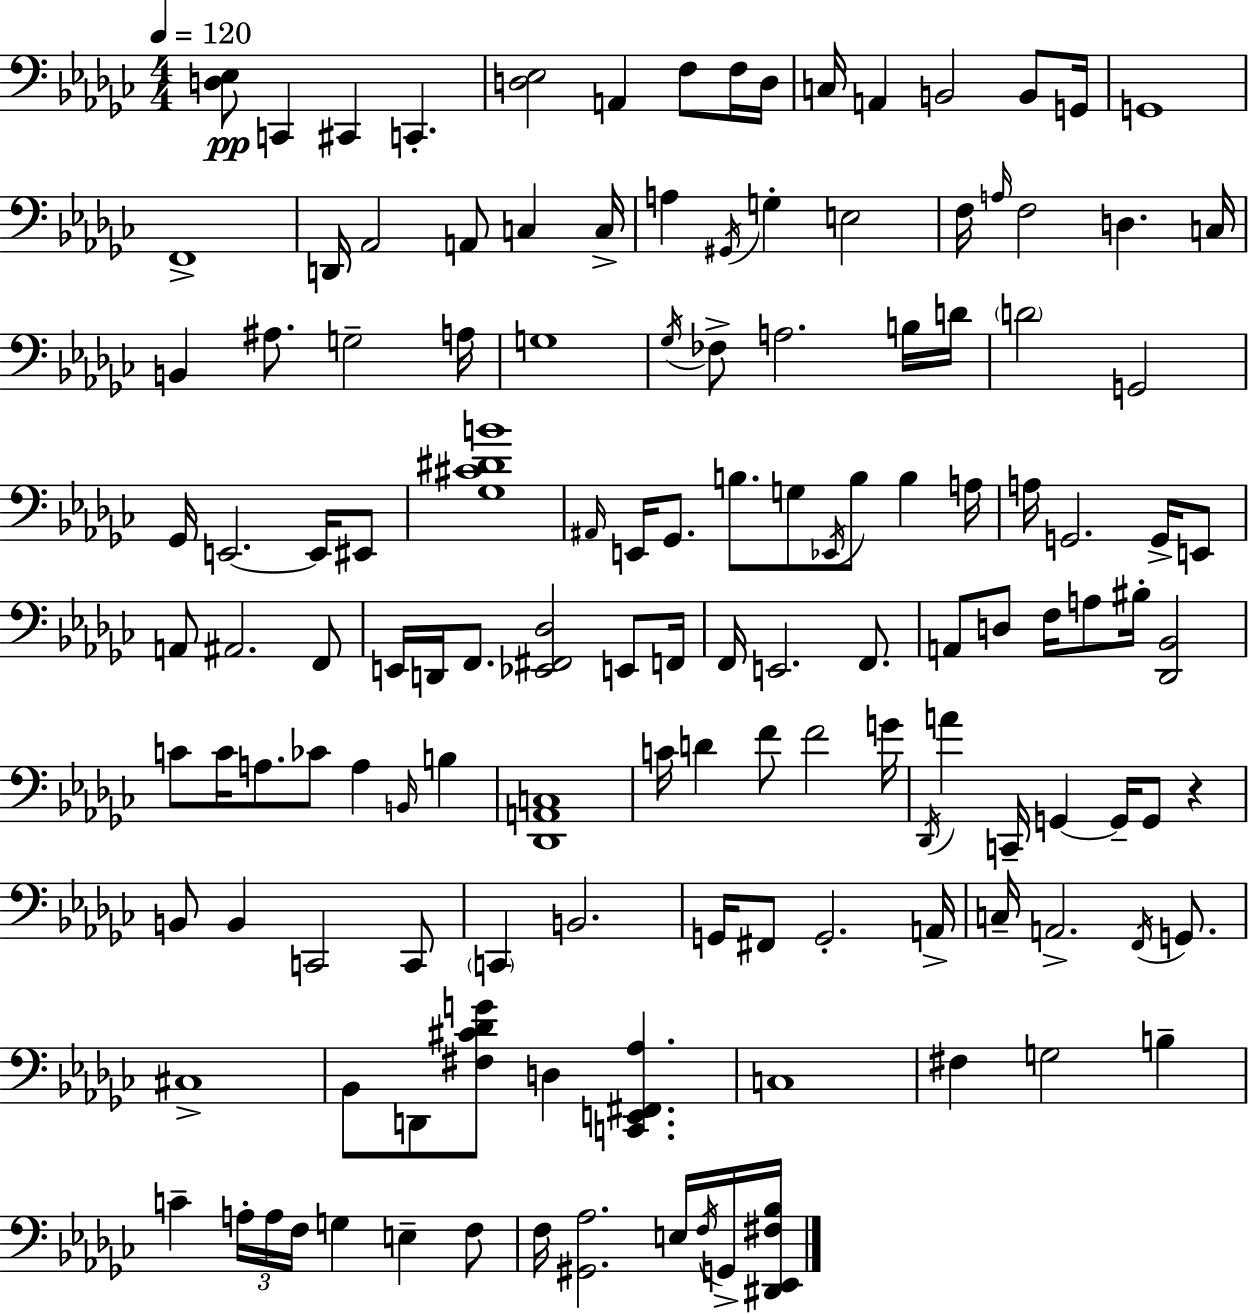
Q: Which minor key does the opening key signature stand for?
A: Eb minor